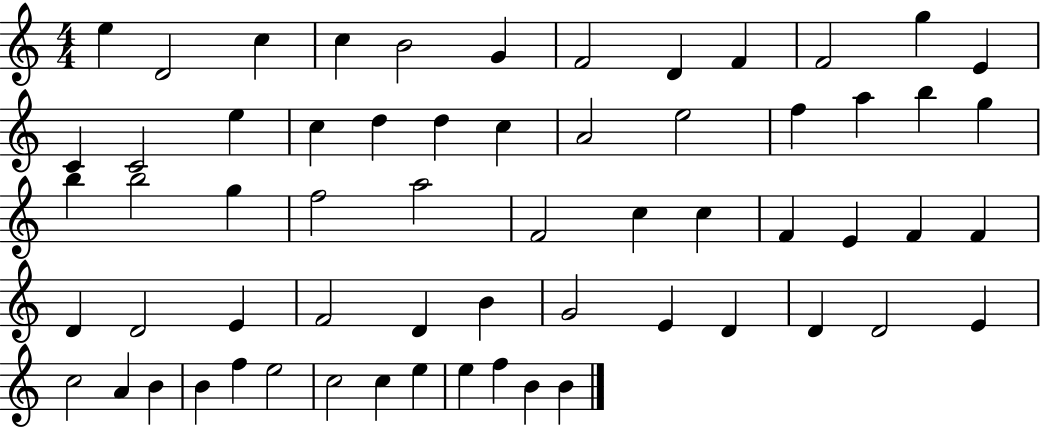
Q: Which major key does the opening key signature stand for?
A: C major